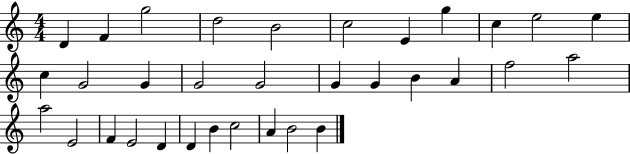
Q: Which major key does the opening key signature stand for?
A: C major